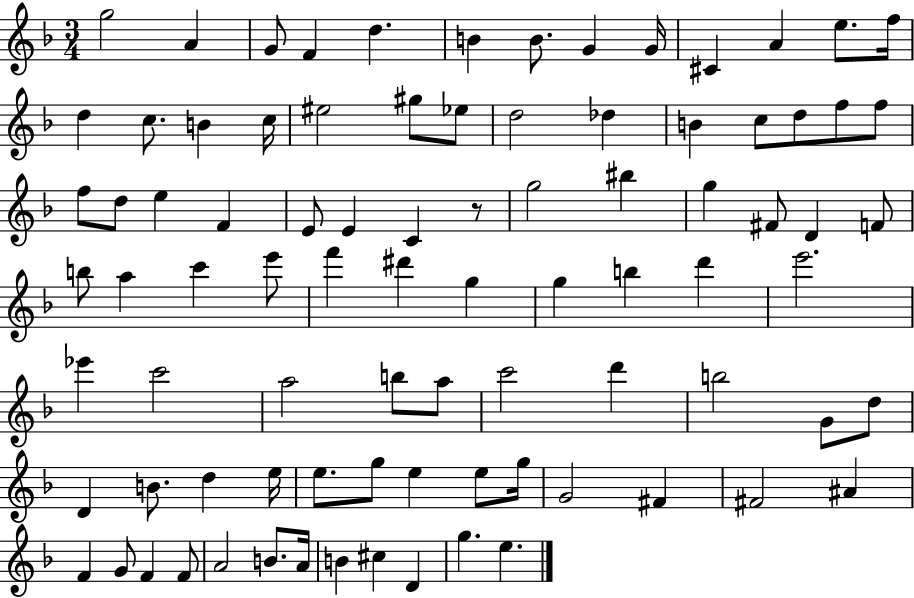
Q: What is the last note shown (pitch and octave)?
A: E5